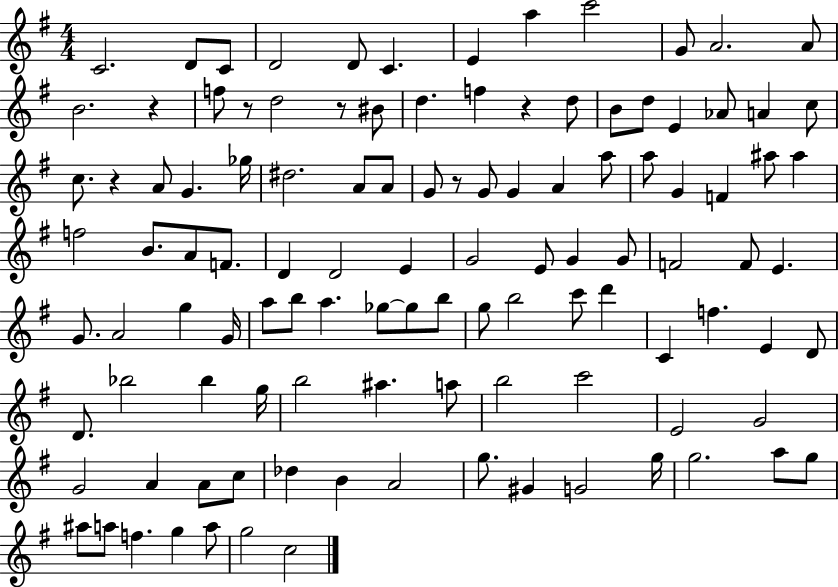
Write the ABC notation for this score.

X:1
T:
M:4/4
L:1/8
K:G
C6 D C | D4 D C3 | E2 a2 c'4 | G A6 A |
B6 z2 | =f z d4 z ^B | d3 =f2 z2 d | B d E2 _A =A2 c |
c3/2 z2 A G3 _g/2 | ^d6 A A | G z G G2 A2 a | a G2 =F2 ^a ^a2 |
=f4 B3/2 A =F3/2 | D2 D4 E2 | G4 E G2 G | =F4 =F E3 |
G3/2 A4 g2 G/2 | a b a3 _g- _g b | g b4 c' d'2 | C2 =f3 E2 D |
D3/2 _b4 _b2 g/2 | b4 ^a3 =a | b4 c'4 | E4 G4 |
G4 A2 A c | _d2 B2 A4 | g3/2 ^G2 =G4 =g/2 | g6 a g |
^a =a =f3 g2 =a | g4 c4 |]